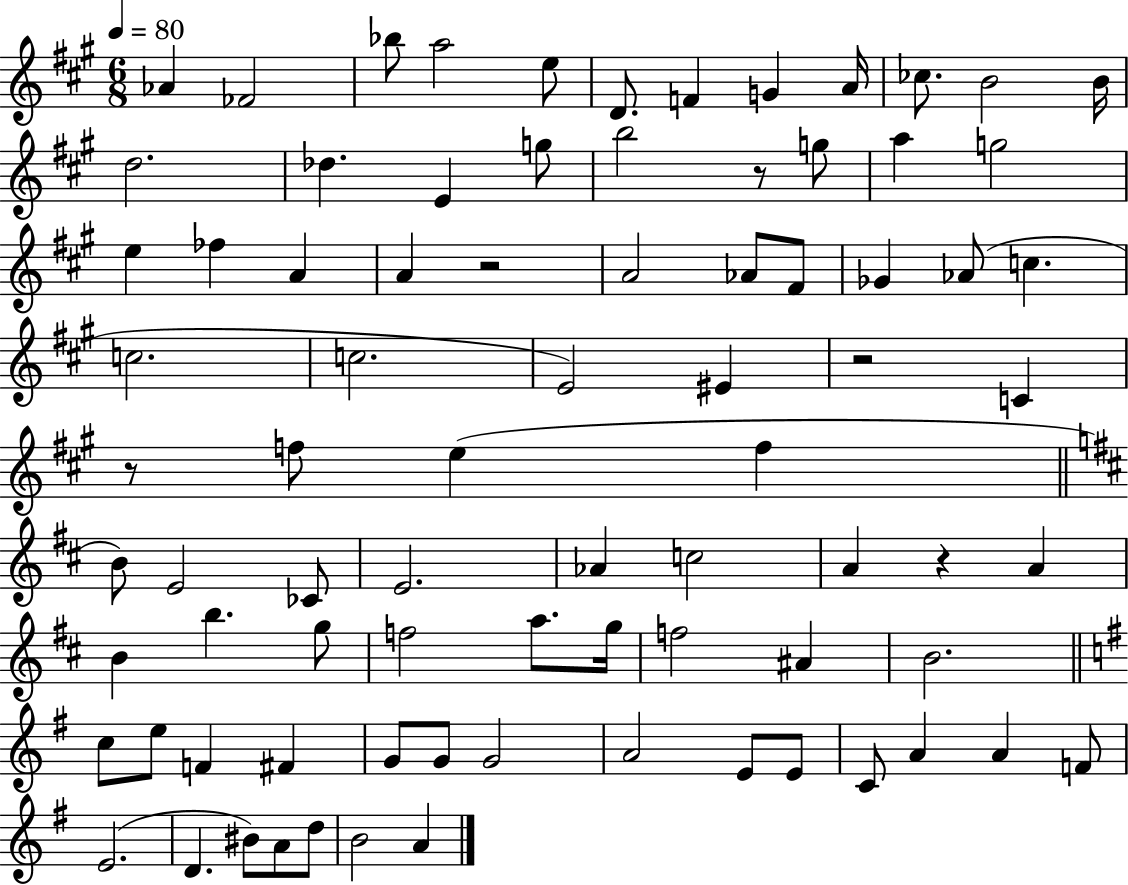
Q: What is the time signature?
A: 6/8